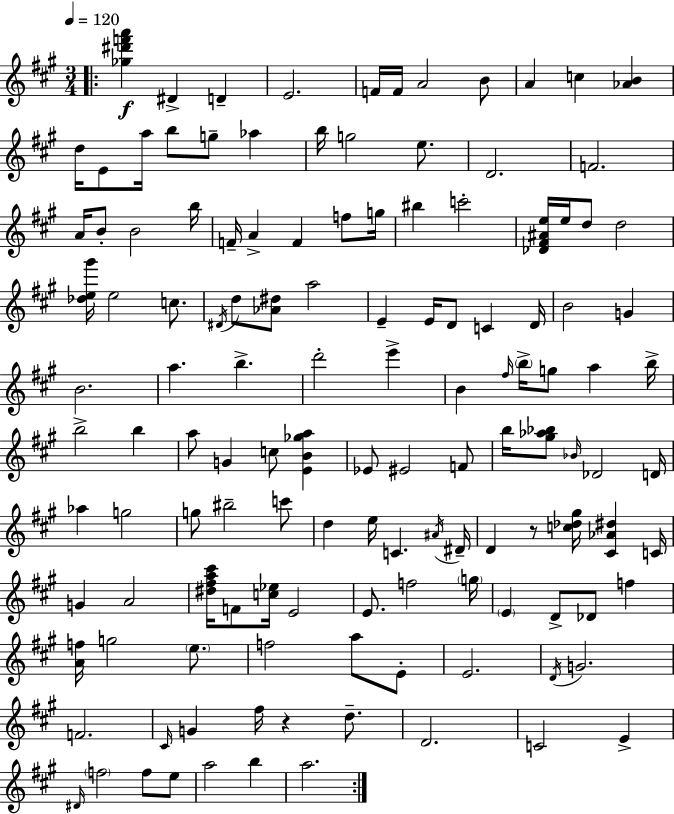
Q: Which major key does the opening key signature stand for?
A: A major